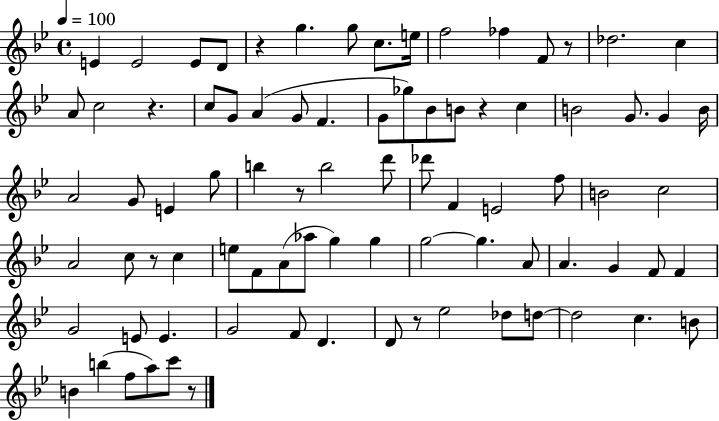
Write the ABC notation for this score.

X:1
T:
M:C
L:1/8
Q:1/4=100
K:Bb
=E2 =E4 =E D | z2 g3 g c3/2 =e/2 | f4 _f2 =F z | _d6 c2 |
A c4 z3 | c G (A2 G F3 | G _g) B =B z2 c2 | =B4 G3/2 G2 =B/2 |
A4 G =E2 g | =b2 z =b4 d' | _d' F2 =E4 f | =B4 c4 |
A4 c z c2 | =e F (A _a g2) g2 | g4- g3 A | A3 G2 F F2 |
G4 =E =E3 | G4 F D3 | D z e4 _d =d- | d4 c3 =B |
=B2 (=b2 f a) c' z |]